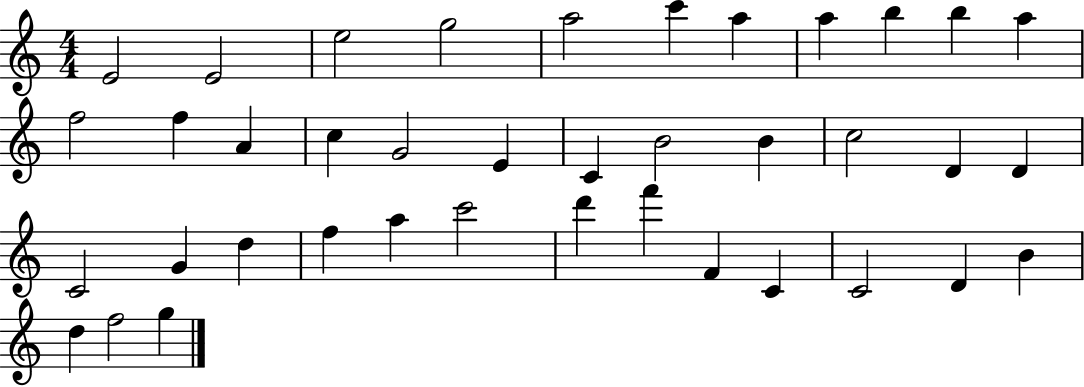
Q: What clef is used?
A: treble